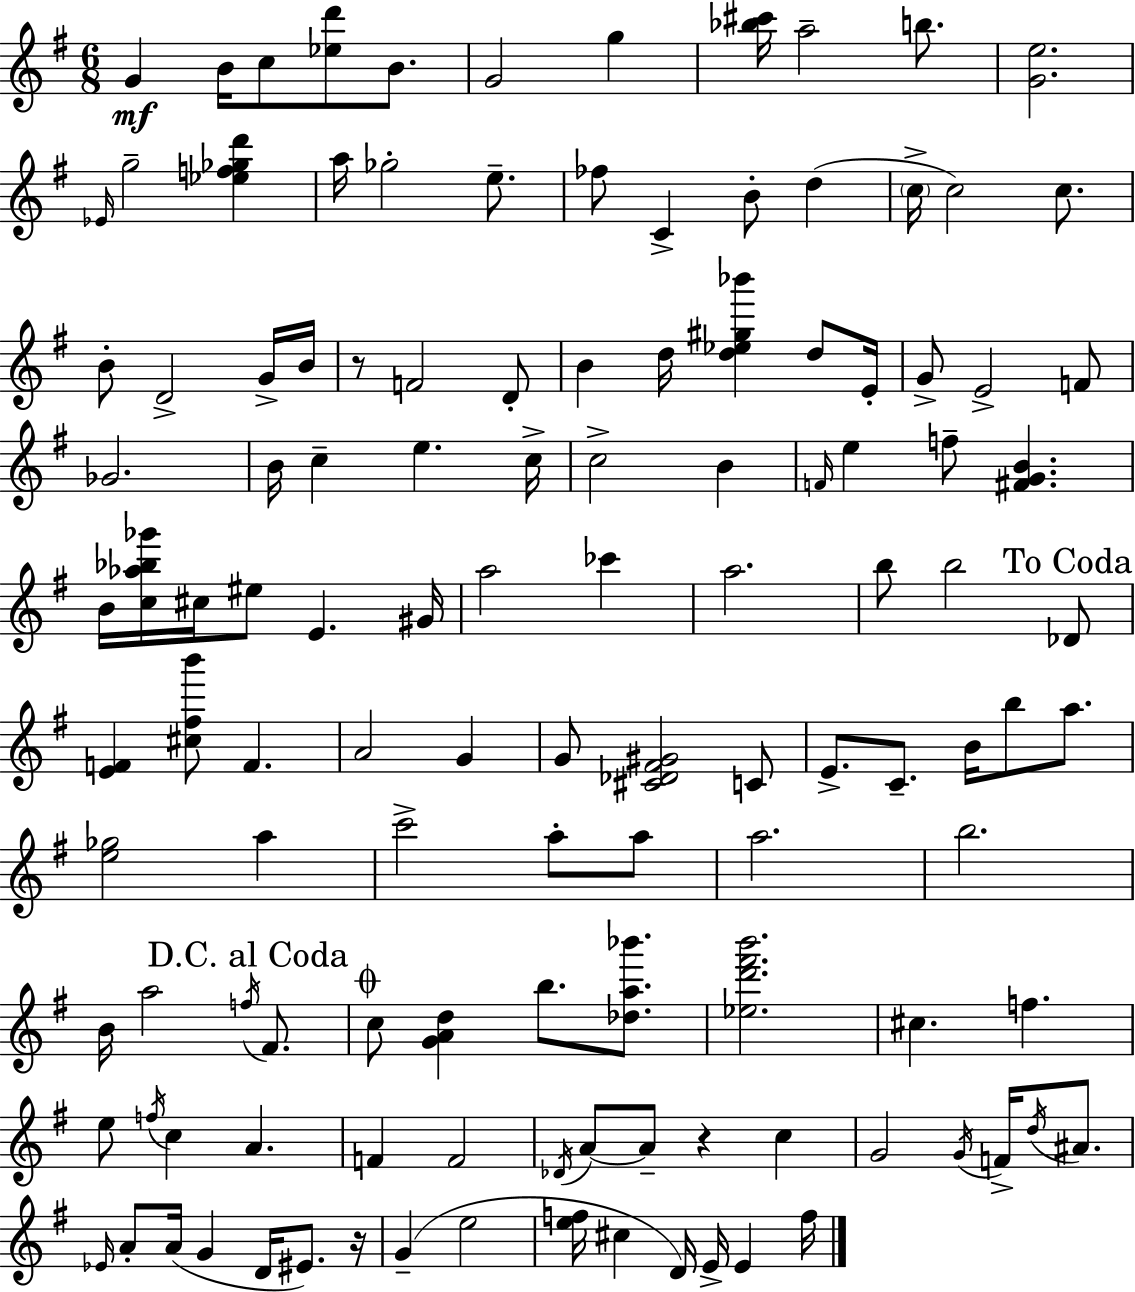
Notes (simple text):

G4/q B4/s C5/e [Eb5,D6]/e B4/e. G4/h G5/q [Bb5,C#6]/s A5/h B5/e. [G4,E5]/h. {Eb4/s} G5/h [Eb5,F5,Gb5,D6]/q A5/s Gb5/h E5/e. Fb5/e C4/q B4/e D5/q C5/s C5/h C5/e. B4/e D4/h G4/s B4/s R/e F4/h D4/e B4/q D5/s [D5,Eb5,G#5,Bb6]/q D5/e E4/s G4/e E4/h F4/e Gb4/h. B4/s C5/q E5/q. C5/s C5/h B4/q {F4/s} E5/q F5/e [F#4,G4,B4]/q. B4/s [C5,Ab5,Bb5,Gb6]/s C#5/s E#5/e E4/q. G#4/s A5/h Cb6/q A5/h. B5/e B5/h Db4/e [E4,F4]/q [C#5,F#5,B6]/e F4/q. A4/h G4/q G4/e [C#4,Db4,F#4,G#4]/h C4/e E4/e. C4/e. B4/s B5/e A5/e. [E5,Gb5]/h A5/q C6/h A5/e A5/e A5/h. B5/h. B4/s A5/h {F5/s} F#4/e. C5/e [G4,A4,D5]/q B5/e. [Db5,A5,Bb6]/e. [Eb5,D6,F#6,B6]/h. C#5/q. F5/q. E5/e {F5/s} C5/q A4/q. F4/q F4/h {Db4/s} A4/e A4/e R/q C5/q G4/h {G4/s} F4/s {D5/s} A#4/e. {Eb4/s} A4/e A4/s G4/q D4/s E#4/e. R/s G4/q E5/h [E5,F5]/s C#5/q D4/s E4/s E4/q F5/s